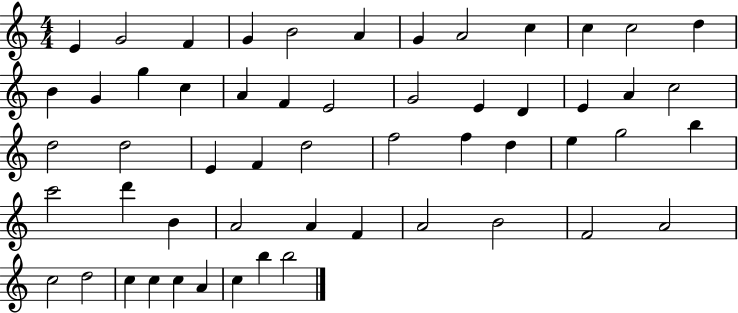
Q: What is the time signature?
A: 4/4